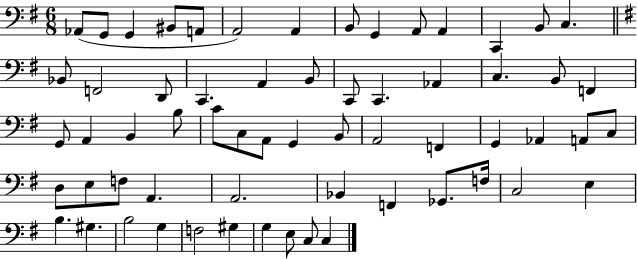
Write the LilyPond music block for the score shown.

{
  \clef bass
  \numericTimeSignature
  \time 6/8
  \key g \major
  aes,8( g,8 g,4 bis,8 a,8 | a,2) a,4 | b,8 g,4 a,8 a,4 | c,4 b,8 c4. | \break \bar "||" \break \key e \minor bes,8 f,2 d,8 | c,4. a,4 b,8 | c,8 c,4. aes,4 | c4. b,8 f,4 | \break g,8 a,4 b,4 b8 | c'8 c8 a,8 g,4 b,8 | a,2 f,4 | g,4 aes,4 a,8 c8 | \break d8 e8 f8 a,4. | a,2. | bes,4 f,4 ges,8. f16 | c2 e4 | \break b4. gis4. | b2 g4 | f2 gis4 | g4 e8 c8 c4 | \break \bar "|."
}